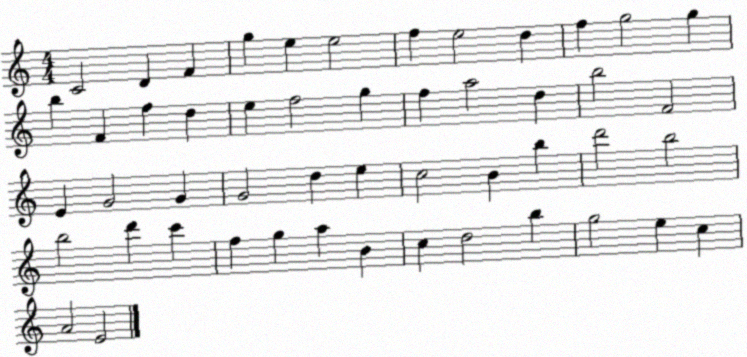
X:1
T:
M:4/4
L:1/8
K:C
C4 D2 F2 | g2 e2 e4 | f2 e4 d2 | f2 g4 g2 |
b2 F2 f2 d2 | e2 f4 g2 | f2 a4 d2 | b4 F4 |
E2 G4 G2 | G4 d2 e2 | c4 B2 b2 | d'4 b4 |
b4 d'2 c'2 | f2 g2 a2 B2 | c2 d4 b2 | g4 e2 c2 |
A4 E4 |]